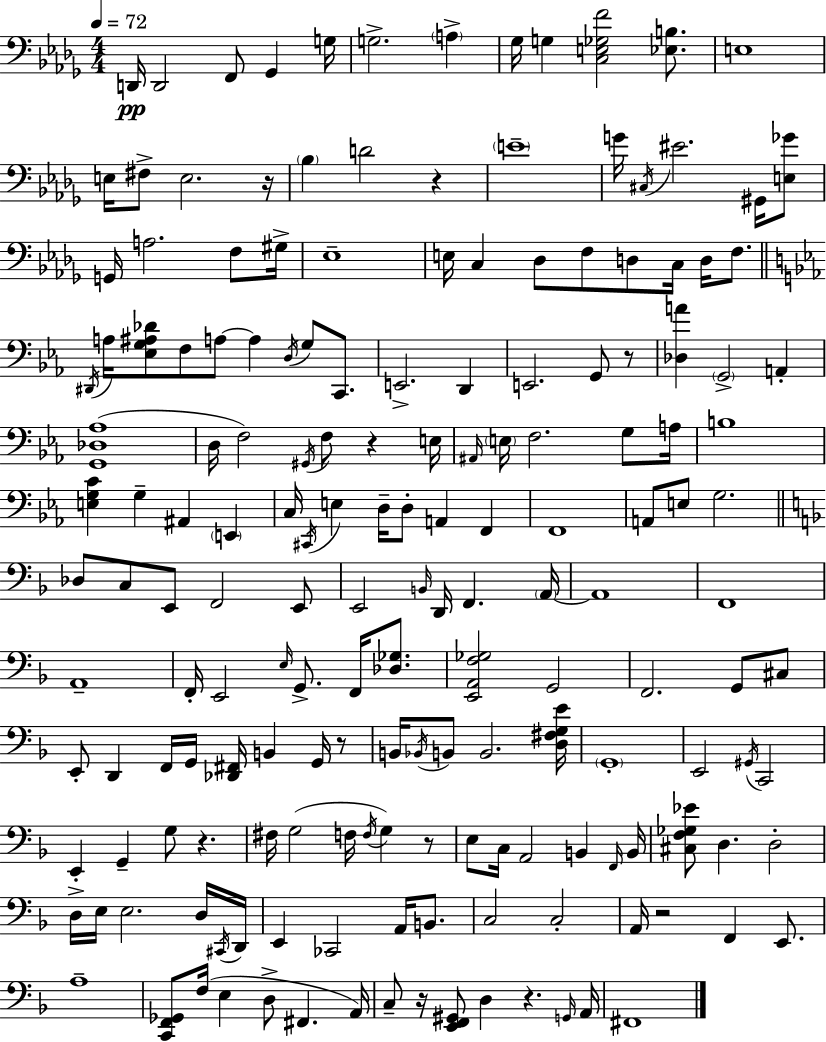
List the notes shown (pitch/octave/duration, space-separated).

D2/s D2/h F2/e Gb2/q G3/s G3/h. A3/q Gb3/s G3/q [C3,E3,Gb3,F4]/h [Eb3,B3]/e. E3/w E3/s F#3/e E3/h. R/s Bb3/q D4/h R/q E4/w G4/s {C#3/s} E#4/h. G#2/s [E3,Gb4]/e G2/s A3/h. F3/e G#3/s Eb3/w E3/s C3/q Db3/e F3/e D3/e C3/s D3/s F3/e. {D#2/s} A3/s [Eb3,G3,A#3,Db4]/e F3/e A3/e A3/q {D3/s} G3/e C2/e. E2/h. D2/q E2/h. G2/e R/e [Db3,A4]/q G2/h A2/q [G2,Db3,Ab3]/w D3/s F3/h {G#2/s} F3/e R/q E3/s {A#2/s} E3/s F3/h. G3/e A3/s B3/w [E3,G3,C4]/q G3/q A#2/q E2/q C3/s {C#2/s} E3/q D3/s D3/e A2/q F2/q F2/w A2/e E3/e G3/h. Db3/e C3/e E2/e F2/h E2/e E2/h {B2/s} D2/s F2/q. A2/s A2/w F2/w A2/w F2/s E2/h {E3/s} G2/e. F2/s [Db3,Gb3]/e. [E2,A2,F3,Gb3]/h G2/h F2/h. G2/e C#3/e E2/e D2/q F2/s G2/s [Db2,F#2]/s B2/q G2/s R/e B2/s {Bb2/s} B2/e B2/h. [D3,F#3,G3,E4]/s G2/w E2/h {G#2/s} C2/h E2/q G2/q G3/e R/q. F#3/s G3/h F3/s {F3/s} G3/q R/e E3/e C3/s A2/h B2/q {F2/s} B2/s [C#3,F3,Gb3,Eb4]/e D3/q. D3/h D3/s E3/s E3/h. D3/s {C#2/s} D2/s E2/q Cb2/h A2/s B2/e. C3/h C3/h A2/s R/h F2/q E2/e. A3/w [C2,F2,Gb2]/e F3/s E3/q D3/e F#2/q. A2/s C3/e R/s [E2,F2,G#2]/e D3/q R/q. {G2/s} A2/s F#2/w